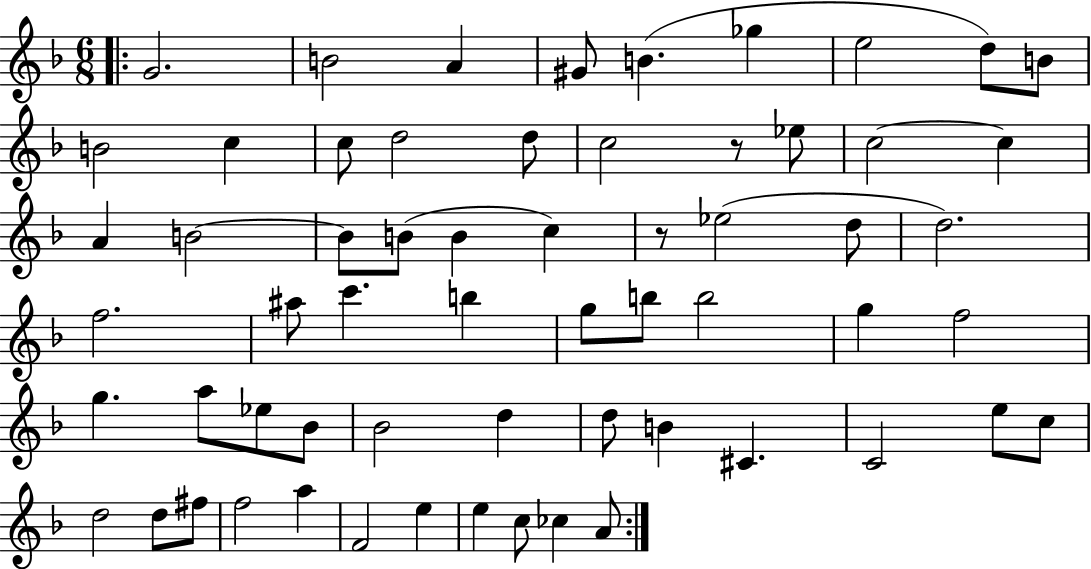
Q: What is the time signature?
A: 6/8